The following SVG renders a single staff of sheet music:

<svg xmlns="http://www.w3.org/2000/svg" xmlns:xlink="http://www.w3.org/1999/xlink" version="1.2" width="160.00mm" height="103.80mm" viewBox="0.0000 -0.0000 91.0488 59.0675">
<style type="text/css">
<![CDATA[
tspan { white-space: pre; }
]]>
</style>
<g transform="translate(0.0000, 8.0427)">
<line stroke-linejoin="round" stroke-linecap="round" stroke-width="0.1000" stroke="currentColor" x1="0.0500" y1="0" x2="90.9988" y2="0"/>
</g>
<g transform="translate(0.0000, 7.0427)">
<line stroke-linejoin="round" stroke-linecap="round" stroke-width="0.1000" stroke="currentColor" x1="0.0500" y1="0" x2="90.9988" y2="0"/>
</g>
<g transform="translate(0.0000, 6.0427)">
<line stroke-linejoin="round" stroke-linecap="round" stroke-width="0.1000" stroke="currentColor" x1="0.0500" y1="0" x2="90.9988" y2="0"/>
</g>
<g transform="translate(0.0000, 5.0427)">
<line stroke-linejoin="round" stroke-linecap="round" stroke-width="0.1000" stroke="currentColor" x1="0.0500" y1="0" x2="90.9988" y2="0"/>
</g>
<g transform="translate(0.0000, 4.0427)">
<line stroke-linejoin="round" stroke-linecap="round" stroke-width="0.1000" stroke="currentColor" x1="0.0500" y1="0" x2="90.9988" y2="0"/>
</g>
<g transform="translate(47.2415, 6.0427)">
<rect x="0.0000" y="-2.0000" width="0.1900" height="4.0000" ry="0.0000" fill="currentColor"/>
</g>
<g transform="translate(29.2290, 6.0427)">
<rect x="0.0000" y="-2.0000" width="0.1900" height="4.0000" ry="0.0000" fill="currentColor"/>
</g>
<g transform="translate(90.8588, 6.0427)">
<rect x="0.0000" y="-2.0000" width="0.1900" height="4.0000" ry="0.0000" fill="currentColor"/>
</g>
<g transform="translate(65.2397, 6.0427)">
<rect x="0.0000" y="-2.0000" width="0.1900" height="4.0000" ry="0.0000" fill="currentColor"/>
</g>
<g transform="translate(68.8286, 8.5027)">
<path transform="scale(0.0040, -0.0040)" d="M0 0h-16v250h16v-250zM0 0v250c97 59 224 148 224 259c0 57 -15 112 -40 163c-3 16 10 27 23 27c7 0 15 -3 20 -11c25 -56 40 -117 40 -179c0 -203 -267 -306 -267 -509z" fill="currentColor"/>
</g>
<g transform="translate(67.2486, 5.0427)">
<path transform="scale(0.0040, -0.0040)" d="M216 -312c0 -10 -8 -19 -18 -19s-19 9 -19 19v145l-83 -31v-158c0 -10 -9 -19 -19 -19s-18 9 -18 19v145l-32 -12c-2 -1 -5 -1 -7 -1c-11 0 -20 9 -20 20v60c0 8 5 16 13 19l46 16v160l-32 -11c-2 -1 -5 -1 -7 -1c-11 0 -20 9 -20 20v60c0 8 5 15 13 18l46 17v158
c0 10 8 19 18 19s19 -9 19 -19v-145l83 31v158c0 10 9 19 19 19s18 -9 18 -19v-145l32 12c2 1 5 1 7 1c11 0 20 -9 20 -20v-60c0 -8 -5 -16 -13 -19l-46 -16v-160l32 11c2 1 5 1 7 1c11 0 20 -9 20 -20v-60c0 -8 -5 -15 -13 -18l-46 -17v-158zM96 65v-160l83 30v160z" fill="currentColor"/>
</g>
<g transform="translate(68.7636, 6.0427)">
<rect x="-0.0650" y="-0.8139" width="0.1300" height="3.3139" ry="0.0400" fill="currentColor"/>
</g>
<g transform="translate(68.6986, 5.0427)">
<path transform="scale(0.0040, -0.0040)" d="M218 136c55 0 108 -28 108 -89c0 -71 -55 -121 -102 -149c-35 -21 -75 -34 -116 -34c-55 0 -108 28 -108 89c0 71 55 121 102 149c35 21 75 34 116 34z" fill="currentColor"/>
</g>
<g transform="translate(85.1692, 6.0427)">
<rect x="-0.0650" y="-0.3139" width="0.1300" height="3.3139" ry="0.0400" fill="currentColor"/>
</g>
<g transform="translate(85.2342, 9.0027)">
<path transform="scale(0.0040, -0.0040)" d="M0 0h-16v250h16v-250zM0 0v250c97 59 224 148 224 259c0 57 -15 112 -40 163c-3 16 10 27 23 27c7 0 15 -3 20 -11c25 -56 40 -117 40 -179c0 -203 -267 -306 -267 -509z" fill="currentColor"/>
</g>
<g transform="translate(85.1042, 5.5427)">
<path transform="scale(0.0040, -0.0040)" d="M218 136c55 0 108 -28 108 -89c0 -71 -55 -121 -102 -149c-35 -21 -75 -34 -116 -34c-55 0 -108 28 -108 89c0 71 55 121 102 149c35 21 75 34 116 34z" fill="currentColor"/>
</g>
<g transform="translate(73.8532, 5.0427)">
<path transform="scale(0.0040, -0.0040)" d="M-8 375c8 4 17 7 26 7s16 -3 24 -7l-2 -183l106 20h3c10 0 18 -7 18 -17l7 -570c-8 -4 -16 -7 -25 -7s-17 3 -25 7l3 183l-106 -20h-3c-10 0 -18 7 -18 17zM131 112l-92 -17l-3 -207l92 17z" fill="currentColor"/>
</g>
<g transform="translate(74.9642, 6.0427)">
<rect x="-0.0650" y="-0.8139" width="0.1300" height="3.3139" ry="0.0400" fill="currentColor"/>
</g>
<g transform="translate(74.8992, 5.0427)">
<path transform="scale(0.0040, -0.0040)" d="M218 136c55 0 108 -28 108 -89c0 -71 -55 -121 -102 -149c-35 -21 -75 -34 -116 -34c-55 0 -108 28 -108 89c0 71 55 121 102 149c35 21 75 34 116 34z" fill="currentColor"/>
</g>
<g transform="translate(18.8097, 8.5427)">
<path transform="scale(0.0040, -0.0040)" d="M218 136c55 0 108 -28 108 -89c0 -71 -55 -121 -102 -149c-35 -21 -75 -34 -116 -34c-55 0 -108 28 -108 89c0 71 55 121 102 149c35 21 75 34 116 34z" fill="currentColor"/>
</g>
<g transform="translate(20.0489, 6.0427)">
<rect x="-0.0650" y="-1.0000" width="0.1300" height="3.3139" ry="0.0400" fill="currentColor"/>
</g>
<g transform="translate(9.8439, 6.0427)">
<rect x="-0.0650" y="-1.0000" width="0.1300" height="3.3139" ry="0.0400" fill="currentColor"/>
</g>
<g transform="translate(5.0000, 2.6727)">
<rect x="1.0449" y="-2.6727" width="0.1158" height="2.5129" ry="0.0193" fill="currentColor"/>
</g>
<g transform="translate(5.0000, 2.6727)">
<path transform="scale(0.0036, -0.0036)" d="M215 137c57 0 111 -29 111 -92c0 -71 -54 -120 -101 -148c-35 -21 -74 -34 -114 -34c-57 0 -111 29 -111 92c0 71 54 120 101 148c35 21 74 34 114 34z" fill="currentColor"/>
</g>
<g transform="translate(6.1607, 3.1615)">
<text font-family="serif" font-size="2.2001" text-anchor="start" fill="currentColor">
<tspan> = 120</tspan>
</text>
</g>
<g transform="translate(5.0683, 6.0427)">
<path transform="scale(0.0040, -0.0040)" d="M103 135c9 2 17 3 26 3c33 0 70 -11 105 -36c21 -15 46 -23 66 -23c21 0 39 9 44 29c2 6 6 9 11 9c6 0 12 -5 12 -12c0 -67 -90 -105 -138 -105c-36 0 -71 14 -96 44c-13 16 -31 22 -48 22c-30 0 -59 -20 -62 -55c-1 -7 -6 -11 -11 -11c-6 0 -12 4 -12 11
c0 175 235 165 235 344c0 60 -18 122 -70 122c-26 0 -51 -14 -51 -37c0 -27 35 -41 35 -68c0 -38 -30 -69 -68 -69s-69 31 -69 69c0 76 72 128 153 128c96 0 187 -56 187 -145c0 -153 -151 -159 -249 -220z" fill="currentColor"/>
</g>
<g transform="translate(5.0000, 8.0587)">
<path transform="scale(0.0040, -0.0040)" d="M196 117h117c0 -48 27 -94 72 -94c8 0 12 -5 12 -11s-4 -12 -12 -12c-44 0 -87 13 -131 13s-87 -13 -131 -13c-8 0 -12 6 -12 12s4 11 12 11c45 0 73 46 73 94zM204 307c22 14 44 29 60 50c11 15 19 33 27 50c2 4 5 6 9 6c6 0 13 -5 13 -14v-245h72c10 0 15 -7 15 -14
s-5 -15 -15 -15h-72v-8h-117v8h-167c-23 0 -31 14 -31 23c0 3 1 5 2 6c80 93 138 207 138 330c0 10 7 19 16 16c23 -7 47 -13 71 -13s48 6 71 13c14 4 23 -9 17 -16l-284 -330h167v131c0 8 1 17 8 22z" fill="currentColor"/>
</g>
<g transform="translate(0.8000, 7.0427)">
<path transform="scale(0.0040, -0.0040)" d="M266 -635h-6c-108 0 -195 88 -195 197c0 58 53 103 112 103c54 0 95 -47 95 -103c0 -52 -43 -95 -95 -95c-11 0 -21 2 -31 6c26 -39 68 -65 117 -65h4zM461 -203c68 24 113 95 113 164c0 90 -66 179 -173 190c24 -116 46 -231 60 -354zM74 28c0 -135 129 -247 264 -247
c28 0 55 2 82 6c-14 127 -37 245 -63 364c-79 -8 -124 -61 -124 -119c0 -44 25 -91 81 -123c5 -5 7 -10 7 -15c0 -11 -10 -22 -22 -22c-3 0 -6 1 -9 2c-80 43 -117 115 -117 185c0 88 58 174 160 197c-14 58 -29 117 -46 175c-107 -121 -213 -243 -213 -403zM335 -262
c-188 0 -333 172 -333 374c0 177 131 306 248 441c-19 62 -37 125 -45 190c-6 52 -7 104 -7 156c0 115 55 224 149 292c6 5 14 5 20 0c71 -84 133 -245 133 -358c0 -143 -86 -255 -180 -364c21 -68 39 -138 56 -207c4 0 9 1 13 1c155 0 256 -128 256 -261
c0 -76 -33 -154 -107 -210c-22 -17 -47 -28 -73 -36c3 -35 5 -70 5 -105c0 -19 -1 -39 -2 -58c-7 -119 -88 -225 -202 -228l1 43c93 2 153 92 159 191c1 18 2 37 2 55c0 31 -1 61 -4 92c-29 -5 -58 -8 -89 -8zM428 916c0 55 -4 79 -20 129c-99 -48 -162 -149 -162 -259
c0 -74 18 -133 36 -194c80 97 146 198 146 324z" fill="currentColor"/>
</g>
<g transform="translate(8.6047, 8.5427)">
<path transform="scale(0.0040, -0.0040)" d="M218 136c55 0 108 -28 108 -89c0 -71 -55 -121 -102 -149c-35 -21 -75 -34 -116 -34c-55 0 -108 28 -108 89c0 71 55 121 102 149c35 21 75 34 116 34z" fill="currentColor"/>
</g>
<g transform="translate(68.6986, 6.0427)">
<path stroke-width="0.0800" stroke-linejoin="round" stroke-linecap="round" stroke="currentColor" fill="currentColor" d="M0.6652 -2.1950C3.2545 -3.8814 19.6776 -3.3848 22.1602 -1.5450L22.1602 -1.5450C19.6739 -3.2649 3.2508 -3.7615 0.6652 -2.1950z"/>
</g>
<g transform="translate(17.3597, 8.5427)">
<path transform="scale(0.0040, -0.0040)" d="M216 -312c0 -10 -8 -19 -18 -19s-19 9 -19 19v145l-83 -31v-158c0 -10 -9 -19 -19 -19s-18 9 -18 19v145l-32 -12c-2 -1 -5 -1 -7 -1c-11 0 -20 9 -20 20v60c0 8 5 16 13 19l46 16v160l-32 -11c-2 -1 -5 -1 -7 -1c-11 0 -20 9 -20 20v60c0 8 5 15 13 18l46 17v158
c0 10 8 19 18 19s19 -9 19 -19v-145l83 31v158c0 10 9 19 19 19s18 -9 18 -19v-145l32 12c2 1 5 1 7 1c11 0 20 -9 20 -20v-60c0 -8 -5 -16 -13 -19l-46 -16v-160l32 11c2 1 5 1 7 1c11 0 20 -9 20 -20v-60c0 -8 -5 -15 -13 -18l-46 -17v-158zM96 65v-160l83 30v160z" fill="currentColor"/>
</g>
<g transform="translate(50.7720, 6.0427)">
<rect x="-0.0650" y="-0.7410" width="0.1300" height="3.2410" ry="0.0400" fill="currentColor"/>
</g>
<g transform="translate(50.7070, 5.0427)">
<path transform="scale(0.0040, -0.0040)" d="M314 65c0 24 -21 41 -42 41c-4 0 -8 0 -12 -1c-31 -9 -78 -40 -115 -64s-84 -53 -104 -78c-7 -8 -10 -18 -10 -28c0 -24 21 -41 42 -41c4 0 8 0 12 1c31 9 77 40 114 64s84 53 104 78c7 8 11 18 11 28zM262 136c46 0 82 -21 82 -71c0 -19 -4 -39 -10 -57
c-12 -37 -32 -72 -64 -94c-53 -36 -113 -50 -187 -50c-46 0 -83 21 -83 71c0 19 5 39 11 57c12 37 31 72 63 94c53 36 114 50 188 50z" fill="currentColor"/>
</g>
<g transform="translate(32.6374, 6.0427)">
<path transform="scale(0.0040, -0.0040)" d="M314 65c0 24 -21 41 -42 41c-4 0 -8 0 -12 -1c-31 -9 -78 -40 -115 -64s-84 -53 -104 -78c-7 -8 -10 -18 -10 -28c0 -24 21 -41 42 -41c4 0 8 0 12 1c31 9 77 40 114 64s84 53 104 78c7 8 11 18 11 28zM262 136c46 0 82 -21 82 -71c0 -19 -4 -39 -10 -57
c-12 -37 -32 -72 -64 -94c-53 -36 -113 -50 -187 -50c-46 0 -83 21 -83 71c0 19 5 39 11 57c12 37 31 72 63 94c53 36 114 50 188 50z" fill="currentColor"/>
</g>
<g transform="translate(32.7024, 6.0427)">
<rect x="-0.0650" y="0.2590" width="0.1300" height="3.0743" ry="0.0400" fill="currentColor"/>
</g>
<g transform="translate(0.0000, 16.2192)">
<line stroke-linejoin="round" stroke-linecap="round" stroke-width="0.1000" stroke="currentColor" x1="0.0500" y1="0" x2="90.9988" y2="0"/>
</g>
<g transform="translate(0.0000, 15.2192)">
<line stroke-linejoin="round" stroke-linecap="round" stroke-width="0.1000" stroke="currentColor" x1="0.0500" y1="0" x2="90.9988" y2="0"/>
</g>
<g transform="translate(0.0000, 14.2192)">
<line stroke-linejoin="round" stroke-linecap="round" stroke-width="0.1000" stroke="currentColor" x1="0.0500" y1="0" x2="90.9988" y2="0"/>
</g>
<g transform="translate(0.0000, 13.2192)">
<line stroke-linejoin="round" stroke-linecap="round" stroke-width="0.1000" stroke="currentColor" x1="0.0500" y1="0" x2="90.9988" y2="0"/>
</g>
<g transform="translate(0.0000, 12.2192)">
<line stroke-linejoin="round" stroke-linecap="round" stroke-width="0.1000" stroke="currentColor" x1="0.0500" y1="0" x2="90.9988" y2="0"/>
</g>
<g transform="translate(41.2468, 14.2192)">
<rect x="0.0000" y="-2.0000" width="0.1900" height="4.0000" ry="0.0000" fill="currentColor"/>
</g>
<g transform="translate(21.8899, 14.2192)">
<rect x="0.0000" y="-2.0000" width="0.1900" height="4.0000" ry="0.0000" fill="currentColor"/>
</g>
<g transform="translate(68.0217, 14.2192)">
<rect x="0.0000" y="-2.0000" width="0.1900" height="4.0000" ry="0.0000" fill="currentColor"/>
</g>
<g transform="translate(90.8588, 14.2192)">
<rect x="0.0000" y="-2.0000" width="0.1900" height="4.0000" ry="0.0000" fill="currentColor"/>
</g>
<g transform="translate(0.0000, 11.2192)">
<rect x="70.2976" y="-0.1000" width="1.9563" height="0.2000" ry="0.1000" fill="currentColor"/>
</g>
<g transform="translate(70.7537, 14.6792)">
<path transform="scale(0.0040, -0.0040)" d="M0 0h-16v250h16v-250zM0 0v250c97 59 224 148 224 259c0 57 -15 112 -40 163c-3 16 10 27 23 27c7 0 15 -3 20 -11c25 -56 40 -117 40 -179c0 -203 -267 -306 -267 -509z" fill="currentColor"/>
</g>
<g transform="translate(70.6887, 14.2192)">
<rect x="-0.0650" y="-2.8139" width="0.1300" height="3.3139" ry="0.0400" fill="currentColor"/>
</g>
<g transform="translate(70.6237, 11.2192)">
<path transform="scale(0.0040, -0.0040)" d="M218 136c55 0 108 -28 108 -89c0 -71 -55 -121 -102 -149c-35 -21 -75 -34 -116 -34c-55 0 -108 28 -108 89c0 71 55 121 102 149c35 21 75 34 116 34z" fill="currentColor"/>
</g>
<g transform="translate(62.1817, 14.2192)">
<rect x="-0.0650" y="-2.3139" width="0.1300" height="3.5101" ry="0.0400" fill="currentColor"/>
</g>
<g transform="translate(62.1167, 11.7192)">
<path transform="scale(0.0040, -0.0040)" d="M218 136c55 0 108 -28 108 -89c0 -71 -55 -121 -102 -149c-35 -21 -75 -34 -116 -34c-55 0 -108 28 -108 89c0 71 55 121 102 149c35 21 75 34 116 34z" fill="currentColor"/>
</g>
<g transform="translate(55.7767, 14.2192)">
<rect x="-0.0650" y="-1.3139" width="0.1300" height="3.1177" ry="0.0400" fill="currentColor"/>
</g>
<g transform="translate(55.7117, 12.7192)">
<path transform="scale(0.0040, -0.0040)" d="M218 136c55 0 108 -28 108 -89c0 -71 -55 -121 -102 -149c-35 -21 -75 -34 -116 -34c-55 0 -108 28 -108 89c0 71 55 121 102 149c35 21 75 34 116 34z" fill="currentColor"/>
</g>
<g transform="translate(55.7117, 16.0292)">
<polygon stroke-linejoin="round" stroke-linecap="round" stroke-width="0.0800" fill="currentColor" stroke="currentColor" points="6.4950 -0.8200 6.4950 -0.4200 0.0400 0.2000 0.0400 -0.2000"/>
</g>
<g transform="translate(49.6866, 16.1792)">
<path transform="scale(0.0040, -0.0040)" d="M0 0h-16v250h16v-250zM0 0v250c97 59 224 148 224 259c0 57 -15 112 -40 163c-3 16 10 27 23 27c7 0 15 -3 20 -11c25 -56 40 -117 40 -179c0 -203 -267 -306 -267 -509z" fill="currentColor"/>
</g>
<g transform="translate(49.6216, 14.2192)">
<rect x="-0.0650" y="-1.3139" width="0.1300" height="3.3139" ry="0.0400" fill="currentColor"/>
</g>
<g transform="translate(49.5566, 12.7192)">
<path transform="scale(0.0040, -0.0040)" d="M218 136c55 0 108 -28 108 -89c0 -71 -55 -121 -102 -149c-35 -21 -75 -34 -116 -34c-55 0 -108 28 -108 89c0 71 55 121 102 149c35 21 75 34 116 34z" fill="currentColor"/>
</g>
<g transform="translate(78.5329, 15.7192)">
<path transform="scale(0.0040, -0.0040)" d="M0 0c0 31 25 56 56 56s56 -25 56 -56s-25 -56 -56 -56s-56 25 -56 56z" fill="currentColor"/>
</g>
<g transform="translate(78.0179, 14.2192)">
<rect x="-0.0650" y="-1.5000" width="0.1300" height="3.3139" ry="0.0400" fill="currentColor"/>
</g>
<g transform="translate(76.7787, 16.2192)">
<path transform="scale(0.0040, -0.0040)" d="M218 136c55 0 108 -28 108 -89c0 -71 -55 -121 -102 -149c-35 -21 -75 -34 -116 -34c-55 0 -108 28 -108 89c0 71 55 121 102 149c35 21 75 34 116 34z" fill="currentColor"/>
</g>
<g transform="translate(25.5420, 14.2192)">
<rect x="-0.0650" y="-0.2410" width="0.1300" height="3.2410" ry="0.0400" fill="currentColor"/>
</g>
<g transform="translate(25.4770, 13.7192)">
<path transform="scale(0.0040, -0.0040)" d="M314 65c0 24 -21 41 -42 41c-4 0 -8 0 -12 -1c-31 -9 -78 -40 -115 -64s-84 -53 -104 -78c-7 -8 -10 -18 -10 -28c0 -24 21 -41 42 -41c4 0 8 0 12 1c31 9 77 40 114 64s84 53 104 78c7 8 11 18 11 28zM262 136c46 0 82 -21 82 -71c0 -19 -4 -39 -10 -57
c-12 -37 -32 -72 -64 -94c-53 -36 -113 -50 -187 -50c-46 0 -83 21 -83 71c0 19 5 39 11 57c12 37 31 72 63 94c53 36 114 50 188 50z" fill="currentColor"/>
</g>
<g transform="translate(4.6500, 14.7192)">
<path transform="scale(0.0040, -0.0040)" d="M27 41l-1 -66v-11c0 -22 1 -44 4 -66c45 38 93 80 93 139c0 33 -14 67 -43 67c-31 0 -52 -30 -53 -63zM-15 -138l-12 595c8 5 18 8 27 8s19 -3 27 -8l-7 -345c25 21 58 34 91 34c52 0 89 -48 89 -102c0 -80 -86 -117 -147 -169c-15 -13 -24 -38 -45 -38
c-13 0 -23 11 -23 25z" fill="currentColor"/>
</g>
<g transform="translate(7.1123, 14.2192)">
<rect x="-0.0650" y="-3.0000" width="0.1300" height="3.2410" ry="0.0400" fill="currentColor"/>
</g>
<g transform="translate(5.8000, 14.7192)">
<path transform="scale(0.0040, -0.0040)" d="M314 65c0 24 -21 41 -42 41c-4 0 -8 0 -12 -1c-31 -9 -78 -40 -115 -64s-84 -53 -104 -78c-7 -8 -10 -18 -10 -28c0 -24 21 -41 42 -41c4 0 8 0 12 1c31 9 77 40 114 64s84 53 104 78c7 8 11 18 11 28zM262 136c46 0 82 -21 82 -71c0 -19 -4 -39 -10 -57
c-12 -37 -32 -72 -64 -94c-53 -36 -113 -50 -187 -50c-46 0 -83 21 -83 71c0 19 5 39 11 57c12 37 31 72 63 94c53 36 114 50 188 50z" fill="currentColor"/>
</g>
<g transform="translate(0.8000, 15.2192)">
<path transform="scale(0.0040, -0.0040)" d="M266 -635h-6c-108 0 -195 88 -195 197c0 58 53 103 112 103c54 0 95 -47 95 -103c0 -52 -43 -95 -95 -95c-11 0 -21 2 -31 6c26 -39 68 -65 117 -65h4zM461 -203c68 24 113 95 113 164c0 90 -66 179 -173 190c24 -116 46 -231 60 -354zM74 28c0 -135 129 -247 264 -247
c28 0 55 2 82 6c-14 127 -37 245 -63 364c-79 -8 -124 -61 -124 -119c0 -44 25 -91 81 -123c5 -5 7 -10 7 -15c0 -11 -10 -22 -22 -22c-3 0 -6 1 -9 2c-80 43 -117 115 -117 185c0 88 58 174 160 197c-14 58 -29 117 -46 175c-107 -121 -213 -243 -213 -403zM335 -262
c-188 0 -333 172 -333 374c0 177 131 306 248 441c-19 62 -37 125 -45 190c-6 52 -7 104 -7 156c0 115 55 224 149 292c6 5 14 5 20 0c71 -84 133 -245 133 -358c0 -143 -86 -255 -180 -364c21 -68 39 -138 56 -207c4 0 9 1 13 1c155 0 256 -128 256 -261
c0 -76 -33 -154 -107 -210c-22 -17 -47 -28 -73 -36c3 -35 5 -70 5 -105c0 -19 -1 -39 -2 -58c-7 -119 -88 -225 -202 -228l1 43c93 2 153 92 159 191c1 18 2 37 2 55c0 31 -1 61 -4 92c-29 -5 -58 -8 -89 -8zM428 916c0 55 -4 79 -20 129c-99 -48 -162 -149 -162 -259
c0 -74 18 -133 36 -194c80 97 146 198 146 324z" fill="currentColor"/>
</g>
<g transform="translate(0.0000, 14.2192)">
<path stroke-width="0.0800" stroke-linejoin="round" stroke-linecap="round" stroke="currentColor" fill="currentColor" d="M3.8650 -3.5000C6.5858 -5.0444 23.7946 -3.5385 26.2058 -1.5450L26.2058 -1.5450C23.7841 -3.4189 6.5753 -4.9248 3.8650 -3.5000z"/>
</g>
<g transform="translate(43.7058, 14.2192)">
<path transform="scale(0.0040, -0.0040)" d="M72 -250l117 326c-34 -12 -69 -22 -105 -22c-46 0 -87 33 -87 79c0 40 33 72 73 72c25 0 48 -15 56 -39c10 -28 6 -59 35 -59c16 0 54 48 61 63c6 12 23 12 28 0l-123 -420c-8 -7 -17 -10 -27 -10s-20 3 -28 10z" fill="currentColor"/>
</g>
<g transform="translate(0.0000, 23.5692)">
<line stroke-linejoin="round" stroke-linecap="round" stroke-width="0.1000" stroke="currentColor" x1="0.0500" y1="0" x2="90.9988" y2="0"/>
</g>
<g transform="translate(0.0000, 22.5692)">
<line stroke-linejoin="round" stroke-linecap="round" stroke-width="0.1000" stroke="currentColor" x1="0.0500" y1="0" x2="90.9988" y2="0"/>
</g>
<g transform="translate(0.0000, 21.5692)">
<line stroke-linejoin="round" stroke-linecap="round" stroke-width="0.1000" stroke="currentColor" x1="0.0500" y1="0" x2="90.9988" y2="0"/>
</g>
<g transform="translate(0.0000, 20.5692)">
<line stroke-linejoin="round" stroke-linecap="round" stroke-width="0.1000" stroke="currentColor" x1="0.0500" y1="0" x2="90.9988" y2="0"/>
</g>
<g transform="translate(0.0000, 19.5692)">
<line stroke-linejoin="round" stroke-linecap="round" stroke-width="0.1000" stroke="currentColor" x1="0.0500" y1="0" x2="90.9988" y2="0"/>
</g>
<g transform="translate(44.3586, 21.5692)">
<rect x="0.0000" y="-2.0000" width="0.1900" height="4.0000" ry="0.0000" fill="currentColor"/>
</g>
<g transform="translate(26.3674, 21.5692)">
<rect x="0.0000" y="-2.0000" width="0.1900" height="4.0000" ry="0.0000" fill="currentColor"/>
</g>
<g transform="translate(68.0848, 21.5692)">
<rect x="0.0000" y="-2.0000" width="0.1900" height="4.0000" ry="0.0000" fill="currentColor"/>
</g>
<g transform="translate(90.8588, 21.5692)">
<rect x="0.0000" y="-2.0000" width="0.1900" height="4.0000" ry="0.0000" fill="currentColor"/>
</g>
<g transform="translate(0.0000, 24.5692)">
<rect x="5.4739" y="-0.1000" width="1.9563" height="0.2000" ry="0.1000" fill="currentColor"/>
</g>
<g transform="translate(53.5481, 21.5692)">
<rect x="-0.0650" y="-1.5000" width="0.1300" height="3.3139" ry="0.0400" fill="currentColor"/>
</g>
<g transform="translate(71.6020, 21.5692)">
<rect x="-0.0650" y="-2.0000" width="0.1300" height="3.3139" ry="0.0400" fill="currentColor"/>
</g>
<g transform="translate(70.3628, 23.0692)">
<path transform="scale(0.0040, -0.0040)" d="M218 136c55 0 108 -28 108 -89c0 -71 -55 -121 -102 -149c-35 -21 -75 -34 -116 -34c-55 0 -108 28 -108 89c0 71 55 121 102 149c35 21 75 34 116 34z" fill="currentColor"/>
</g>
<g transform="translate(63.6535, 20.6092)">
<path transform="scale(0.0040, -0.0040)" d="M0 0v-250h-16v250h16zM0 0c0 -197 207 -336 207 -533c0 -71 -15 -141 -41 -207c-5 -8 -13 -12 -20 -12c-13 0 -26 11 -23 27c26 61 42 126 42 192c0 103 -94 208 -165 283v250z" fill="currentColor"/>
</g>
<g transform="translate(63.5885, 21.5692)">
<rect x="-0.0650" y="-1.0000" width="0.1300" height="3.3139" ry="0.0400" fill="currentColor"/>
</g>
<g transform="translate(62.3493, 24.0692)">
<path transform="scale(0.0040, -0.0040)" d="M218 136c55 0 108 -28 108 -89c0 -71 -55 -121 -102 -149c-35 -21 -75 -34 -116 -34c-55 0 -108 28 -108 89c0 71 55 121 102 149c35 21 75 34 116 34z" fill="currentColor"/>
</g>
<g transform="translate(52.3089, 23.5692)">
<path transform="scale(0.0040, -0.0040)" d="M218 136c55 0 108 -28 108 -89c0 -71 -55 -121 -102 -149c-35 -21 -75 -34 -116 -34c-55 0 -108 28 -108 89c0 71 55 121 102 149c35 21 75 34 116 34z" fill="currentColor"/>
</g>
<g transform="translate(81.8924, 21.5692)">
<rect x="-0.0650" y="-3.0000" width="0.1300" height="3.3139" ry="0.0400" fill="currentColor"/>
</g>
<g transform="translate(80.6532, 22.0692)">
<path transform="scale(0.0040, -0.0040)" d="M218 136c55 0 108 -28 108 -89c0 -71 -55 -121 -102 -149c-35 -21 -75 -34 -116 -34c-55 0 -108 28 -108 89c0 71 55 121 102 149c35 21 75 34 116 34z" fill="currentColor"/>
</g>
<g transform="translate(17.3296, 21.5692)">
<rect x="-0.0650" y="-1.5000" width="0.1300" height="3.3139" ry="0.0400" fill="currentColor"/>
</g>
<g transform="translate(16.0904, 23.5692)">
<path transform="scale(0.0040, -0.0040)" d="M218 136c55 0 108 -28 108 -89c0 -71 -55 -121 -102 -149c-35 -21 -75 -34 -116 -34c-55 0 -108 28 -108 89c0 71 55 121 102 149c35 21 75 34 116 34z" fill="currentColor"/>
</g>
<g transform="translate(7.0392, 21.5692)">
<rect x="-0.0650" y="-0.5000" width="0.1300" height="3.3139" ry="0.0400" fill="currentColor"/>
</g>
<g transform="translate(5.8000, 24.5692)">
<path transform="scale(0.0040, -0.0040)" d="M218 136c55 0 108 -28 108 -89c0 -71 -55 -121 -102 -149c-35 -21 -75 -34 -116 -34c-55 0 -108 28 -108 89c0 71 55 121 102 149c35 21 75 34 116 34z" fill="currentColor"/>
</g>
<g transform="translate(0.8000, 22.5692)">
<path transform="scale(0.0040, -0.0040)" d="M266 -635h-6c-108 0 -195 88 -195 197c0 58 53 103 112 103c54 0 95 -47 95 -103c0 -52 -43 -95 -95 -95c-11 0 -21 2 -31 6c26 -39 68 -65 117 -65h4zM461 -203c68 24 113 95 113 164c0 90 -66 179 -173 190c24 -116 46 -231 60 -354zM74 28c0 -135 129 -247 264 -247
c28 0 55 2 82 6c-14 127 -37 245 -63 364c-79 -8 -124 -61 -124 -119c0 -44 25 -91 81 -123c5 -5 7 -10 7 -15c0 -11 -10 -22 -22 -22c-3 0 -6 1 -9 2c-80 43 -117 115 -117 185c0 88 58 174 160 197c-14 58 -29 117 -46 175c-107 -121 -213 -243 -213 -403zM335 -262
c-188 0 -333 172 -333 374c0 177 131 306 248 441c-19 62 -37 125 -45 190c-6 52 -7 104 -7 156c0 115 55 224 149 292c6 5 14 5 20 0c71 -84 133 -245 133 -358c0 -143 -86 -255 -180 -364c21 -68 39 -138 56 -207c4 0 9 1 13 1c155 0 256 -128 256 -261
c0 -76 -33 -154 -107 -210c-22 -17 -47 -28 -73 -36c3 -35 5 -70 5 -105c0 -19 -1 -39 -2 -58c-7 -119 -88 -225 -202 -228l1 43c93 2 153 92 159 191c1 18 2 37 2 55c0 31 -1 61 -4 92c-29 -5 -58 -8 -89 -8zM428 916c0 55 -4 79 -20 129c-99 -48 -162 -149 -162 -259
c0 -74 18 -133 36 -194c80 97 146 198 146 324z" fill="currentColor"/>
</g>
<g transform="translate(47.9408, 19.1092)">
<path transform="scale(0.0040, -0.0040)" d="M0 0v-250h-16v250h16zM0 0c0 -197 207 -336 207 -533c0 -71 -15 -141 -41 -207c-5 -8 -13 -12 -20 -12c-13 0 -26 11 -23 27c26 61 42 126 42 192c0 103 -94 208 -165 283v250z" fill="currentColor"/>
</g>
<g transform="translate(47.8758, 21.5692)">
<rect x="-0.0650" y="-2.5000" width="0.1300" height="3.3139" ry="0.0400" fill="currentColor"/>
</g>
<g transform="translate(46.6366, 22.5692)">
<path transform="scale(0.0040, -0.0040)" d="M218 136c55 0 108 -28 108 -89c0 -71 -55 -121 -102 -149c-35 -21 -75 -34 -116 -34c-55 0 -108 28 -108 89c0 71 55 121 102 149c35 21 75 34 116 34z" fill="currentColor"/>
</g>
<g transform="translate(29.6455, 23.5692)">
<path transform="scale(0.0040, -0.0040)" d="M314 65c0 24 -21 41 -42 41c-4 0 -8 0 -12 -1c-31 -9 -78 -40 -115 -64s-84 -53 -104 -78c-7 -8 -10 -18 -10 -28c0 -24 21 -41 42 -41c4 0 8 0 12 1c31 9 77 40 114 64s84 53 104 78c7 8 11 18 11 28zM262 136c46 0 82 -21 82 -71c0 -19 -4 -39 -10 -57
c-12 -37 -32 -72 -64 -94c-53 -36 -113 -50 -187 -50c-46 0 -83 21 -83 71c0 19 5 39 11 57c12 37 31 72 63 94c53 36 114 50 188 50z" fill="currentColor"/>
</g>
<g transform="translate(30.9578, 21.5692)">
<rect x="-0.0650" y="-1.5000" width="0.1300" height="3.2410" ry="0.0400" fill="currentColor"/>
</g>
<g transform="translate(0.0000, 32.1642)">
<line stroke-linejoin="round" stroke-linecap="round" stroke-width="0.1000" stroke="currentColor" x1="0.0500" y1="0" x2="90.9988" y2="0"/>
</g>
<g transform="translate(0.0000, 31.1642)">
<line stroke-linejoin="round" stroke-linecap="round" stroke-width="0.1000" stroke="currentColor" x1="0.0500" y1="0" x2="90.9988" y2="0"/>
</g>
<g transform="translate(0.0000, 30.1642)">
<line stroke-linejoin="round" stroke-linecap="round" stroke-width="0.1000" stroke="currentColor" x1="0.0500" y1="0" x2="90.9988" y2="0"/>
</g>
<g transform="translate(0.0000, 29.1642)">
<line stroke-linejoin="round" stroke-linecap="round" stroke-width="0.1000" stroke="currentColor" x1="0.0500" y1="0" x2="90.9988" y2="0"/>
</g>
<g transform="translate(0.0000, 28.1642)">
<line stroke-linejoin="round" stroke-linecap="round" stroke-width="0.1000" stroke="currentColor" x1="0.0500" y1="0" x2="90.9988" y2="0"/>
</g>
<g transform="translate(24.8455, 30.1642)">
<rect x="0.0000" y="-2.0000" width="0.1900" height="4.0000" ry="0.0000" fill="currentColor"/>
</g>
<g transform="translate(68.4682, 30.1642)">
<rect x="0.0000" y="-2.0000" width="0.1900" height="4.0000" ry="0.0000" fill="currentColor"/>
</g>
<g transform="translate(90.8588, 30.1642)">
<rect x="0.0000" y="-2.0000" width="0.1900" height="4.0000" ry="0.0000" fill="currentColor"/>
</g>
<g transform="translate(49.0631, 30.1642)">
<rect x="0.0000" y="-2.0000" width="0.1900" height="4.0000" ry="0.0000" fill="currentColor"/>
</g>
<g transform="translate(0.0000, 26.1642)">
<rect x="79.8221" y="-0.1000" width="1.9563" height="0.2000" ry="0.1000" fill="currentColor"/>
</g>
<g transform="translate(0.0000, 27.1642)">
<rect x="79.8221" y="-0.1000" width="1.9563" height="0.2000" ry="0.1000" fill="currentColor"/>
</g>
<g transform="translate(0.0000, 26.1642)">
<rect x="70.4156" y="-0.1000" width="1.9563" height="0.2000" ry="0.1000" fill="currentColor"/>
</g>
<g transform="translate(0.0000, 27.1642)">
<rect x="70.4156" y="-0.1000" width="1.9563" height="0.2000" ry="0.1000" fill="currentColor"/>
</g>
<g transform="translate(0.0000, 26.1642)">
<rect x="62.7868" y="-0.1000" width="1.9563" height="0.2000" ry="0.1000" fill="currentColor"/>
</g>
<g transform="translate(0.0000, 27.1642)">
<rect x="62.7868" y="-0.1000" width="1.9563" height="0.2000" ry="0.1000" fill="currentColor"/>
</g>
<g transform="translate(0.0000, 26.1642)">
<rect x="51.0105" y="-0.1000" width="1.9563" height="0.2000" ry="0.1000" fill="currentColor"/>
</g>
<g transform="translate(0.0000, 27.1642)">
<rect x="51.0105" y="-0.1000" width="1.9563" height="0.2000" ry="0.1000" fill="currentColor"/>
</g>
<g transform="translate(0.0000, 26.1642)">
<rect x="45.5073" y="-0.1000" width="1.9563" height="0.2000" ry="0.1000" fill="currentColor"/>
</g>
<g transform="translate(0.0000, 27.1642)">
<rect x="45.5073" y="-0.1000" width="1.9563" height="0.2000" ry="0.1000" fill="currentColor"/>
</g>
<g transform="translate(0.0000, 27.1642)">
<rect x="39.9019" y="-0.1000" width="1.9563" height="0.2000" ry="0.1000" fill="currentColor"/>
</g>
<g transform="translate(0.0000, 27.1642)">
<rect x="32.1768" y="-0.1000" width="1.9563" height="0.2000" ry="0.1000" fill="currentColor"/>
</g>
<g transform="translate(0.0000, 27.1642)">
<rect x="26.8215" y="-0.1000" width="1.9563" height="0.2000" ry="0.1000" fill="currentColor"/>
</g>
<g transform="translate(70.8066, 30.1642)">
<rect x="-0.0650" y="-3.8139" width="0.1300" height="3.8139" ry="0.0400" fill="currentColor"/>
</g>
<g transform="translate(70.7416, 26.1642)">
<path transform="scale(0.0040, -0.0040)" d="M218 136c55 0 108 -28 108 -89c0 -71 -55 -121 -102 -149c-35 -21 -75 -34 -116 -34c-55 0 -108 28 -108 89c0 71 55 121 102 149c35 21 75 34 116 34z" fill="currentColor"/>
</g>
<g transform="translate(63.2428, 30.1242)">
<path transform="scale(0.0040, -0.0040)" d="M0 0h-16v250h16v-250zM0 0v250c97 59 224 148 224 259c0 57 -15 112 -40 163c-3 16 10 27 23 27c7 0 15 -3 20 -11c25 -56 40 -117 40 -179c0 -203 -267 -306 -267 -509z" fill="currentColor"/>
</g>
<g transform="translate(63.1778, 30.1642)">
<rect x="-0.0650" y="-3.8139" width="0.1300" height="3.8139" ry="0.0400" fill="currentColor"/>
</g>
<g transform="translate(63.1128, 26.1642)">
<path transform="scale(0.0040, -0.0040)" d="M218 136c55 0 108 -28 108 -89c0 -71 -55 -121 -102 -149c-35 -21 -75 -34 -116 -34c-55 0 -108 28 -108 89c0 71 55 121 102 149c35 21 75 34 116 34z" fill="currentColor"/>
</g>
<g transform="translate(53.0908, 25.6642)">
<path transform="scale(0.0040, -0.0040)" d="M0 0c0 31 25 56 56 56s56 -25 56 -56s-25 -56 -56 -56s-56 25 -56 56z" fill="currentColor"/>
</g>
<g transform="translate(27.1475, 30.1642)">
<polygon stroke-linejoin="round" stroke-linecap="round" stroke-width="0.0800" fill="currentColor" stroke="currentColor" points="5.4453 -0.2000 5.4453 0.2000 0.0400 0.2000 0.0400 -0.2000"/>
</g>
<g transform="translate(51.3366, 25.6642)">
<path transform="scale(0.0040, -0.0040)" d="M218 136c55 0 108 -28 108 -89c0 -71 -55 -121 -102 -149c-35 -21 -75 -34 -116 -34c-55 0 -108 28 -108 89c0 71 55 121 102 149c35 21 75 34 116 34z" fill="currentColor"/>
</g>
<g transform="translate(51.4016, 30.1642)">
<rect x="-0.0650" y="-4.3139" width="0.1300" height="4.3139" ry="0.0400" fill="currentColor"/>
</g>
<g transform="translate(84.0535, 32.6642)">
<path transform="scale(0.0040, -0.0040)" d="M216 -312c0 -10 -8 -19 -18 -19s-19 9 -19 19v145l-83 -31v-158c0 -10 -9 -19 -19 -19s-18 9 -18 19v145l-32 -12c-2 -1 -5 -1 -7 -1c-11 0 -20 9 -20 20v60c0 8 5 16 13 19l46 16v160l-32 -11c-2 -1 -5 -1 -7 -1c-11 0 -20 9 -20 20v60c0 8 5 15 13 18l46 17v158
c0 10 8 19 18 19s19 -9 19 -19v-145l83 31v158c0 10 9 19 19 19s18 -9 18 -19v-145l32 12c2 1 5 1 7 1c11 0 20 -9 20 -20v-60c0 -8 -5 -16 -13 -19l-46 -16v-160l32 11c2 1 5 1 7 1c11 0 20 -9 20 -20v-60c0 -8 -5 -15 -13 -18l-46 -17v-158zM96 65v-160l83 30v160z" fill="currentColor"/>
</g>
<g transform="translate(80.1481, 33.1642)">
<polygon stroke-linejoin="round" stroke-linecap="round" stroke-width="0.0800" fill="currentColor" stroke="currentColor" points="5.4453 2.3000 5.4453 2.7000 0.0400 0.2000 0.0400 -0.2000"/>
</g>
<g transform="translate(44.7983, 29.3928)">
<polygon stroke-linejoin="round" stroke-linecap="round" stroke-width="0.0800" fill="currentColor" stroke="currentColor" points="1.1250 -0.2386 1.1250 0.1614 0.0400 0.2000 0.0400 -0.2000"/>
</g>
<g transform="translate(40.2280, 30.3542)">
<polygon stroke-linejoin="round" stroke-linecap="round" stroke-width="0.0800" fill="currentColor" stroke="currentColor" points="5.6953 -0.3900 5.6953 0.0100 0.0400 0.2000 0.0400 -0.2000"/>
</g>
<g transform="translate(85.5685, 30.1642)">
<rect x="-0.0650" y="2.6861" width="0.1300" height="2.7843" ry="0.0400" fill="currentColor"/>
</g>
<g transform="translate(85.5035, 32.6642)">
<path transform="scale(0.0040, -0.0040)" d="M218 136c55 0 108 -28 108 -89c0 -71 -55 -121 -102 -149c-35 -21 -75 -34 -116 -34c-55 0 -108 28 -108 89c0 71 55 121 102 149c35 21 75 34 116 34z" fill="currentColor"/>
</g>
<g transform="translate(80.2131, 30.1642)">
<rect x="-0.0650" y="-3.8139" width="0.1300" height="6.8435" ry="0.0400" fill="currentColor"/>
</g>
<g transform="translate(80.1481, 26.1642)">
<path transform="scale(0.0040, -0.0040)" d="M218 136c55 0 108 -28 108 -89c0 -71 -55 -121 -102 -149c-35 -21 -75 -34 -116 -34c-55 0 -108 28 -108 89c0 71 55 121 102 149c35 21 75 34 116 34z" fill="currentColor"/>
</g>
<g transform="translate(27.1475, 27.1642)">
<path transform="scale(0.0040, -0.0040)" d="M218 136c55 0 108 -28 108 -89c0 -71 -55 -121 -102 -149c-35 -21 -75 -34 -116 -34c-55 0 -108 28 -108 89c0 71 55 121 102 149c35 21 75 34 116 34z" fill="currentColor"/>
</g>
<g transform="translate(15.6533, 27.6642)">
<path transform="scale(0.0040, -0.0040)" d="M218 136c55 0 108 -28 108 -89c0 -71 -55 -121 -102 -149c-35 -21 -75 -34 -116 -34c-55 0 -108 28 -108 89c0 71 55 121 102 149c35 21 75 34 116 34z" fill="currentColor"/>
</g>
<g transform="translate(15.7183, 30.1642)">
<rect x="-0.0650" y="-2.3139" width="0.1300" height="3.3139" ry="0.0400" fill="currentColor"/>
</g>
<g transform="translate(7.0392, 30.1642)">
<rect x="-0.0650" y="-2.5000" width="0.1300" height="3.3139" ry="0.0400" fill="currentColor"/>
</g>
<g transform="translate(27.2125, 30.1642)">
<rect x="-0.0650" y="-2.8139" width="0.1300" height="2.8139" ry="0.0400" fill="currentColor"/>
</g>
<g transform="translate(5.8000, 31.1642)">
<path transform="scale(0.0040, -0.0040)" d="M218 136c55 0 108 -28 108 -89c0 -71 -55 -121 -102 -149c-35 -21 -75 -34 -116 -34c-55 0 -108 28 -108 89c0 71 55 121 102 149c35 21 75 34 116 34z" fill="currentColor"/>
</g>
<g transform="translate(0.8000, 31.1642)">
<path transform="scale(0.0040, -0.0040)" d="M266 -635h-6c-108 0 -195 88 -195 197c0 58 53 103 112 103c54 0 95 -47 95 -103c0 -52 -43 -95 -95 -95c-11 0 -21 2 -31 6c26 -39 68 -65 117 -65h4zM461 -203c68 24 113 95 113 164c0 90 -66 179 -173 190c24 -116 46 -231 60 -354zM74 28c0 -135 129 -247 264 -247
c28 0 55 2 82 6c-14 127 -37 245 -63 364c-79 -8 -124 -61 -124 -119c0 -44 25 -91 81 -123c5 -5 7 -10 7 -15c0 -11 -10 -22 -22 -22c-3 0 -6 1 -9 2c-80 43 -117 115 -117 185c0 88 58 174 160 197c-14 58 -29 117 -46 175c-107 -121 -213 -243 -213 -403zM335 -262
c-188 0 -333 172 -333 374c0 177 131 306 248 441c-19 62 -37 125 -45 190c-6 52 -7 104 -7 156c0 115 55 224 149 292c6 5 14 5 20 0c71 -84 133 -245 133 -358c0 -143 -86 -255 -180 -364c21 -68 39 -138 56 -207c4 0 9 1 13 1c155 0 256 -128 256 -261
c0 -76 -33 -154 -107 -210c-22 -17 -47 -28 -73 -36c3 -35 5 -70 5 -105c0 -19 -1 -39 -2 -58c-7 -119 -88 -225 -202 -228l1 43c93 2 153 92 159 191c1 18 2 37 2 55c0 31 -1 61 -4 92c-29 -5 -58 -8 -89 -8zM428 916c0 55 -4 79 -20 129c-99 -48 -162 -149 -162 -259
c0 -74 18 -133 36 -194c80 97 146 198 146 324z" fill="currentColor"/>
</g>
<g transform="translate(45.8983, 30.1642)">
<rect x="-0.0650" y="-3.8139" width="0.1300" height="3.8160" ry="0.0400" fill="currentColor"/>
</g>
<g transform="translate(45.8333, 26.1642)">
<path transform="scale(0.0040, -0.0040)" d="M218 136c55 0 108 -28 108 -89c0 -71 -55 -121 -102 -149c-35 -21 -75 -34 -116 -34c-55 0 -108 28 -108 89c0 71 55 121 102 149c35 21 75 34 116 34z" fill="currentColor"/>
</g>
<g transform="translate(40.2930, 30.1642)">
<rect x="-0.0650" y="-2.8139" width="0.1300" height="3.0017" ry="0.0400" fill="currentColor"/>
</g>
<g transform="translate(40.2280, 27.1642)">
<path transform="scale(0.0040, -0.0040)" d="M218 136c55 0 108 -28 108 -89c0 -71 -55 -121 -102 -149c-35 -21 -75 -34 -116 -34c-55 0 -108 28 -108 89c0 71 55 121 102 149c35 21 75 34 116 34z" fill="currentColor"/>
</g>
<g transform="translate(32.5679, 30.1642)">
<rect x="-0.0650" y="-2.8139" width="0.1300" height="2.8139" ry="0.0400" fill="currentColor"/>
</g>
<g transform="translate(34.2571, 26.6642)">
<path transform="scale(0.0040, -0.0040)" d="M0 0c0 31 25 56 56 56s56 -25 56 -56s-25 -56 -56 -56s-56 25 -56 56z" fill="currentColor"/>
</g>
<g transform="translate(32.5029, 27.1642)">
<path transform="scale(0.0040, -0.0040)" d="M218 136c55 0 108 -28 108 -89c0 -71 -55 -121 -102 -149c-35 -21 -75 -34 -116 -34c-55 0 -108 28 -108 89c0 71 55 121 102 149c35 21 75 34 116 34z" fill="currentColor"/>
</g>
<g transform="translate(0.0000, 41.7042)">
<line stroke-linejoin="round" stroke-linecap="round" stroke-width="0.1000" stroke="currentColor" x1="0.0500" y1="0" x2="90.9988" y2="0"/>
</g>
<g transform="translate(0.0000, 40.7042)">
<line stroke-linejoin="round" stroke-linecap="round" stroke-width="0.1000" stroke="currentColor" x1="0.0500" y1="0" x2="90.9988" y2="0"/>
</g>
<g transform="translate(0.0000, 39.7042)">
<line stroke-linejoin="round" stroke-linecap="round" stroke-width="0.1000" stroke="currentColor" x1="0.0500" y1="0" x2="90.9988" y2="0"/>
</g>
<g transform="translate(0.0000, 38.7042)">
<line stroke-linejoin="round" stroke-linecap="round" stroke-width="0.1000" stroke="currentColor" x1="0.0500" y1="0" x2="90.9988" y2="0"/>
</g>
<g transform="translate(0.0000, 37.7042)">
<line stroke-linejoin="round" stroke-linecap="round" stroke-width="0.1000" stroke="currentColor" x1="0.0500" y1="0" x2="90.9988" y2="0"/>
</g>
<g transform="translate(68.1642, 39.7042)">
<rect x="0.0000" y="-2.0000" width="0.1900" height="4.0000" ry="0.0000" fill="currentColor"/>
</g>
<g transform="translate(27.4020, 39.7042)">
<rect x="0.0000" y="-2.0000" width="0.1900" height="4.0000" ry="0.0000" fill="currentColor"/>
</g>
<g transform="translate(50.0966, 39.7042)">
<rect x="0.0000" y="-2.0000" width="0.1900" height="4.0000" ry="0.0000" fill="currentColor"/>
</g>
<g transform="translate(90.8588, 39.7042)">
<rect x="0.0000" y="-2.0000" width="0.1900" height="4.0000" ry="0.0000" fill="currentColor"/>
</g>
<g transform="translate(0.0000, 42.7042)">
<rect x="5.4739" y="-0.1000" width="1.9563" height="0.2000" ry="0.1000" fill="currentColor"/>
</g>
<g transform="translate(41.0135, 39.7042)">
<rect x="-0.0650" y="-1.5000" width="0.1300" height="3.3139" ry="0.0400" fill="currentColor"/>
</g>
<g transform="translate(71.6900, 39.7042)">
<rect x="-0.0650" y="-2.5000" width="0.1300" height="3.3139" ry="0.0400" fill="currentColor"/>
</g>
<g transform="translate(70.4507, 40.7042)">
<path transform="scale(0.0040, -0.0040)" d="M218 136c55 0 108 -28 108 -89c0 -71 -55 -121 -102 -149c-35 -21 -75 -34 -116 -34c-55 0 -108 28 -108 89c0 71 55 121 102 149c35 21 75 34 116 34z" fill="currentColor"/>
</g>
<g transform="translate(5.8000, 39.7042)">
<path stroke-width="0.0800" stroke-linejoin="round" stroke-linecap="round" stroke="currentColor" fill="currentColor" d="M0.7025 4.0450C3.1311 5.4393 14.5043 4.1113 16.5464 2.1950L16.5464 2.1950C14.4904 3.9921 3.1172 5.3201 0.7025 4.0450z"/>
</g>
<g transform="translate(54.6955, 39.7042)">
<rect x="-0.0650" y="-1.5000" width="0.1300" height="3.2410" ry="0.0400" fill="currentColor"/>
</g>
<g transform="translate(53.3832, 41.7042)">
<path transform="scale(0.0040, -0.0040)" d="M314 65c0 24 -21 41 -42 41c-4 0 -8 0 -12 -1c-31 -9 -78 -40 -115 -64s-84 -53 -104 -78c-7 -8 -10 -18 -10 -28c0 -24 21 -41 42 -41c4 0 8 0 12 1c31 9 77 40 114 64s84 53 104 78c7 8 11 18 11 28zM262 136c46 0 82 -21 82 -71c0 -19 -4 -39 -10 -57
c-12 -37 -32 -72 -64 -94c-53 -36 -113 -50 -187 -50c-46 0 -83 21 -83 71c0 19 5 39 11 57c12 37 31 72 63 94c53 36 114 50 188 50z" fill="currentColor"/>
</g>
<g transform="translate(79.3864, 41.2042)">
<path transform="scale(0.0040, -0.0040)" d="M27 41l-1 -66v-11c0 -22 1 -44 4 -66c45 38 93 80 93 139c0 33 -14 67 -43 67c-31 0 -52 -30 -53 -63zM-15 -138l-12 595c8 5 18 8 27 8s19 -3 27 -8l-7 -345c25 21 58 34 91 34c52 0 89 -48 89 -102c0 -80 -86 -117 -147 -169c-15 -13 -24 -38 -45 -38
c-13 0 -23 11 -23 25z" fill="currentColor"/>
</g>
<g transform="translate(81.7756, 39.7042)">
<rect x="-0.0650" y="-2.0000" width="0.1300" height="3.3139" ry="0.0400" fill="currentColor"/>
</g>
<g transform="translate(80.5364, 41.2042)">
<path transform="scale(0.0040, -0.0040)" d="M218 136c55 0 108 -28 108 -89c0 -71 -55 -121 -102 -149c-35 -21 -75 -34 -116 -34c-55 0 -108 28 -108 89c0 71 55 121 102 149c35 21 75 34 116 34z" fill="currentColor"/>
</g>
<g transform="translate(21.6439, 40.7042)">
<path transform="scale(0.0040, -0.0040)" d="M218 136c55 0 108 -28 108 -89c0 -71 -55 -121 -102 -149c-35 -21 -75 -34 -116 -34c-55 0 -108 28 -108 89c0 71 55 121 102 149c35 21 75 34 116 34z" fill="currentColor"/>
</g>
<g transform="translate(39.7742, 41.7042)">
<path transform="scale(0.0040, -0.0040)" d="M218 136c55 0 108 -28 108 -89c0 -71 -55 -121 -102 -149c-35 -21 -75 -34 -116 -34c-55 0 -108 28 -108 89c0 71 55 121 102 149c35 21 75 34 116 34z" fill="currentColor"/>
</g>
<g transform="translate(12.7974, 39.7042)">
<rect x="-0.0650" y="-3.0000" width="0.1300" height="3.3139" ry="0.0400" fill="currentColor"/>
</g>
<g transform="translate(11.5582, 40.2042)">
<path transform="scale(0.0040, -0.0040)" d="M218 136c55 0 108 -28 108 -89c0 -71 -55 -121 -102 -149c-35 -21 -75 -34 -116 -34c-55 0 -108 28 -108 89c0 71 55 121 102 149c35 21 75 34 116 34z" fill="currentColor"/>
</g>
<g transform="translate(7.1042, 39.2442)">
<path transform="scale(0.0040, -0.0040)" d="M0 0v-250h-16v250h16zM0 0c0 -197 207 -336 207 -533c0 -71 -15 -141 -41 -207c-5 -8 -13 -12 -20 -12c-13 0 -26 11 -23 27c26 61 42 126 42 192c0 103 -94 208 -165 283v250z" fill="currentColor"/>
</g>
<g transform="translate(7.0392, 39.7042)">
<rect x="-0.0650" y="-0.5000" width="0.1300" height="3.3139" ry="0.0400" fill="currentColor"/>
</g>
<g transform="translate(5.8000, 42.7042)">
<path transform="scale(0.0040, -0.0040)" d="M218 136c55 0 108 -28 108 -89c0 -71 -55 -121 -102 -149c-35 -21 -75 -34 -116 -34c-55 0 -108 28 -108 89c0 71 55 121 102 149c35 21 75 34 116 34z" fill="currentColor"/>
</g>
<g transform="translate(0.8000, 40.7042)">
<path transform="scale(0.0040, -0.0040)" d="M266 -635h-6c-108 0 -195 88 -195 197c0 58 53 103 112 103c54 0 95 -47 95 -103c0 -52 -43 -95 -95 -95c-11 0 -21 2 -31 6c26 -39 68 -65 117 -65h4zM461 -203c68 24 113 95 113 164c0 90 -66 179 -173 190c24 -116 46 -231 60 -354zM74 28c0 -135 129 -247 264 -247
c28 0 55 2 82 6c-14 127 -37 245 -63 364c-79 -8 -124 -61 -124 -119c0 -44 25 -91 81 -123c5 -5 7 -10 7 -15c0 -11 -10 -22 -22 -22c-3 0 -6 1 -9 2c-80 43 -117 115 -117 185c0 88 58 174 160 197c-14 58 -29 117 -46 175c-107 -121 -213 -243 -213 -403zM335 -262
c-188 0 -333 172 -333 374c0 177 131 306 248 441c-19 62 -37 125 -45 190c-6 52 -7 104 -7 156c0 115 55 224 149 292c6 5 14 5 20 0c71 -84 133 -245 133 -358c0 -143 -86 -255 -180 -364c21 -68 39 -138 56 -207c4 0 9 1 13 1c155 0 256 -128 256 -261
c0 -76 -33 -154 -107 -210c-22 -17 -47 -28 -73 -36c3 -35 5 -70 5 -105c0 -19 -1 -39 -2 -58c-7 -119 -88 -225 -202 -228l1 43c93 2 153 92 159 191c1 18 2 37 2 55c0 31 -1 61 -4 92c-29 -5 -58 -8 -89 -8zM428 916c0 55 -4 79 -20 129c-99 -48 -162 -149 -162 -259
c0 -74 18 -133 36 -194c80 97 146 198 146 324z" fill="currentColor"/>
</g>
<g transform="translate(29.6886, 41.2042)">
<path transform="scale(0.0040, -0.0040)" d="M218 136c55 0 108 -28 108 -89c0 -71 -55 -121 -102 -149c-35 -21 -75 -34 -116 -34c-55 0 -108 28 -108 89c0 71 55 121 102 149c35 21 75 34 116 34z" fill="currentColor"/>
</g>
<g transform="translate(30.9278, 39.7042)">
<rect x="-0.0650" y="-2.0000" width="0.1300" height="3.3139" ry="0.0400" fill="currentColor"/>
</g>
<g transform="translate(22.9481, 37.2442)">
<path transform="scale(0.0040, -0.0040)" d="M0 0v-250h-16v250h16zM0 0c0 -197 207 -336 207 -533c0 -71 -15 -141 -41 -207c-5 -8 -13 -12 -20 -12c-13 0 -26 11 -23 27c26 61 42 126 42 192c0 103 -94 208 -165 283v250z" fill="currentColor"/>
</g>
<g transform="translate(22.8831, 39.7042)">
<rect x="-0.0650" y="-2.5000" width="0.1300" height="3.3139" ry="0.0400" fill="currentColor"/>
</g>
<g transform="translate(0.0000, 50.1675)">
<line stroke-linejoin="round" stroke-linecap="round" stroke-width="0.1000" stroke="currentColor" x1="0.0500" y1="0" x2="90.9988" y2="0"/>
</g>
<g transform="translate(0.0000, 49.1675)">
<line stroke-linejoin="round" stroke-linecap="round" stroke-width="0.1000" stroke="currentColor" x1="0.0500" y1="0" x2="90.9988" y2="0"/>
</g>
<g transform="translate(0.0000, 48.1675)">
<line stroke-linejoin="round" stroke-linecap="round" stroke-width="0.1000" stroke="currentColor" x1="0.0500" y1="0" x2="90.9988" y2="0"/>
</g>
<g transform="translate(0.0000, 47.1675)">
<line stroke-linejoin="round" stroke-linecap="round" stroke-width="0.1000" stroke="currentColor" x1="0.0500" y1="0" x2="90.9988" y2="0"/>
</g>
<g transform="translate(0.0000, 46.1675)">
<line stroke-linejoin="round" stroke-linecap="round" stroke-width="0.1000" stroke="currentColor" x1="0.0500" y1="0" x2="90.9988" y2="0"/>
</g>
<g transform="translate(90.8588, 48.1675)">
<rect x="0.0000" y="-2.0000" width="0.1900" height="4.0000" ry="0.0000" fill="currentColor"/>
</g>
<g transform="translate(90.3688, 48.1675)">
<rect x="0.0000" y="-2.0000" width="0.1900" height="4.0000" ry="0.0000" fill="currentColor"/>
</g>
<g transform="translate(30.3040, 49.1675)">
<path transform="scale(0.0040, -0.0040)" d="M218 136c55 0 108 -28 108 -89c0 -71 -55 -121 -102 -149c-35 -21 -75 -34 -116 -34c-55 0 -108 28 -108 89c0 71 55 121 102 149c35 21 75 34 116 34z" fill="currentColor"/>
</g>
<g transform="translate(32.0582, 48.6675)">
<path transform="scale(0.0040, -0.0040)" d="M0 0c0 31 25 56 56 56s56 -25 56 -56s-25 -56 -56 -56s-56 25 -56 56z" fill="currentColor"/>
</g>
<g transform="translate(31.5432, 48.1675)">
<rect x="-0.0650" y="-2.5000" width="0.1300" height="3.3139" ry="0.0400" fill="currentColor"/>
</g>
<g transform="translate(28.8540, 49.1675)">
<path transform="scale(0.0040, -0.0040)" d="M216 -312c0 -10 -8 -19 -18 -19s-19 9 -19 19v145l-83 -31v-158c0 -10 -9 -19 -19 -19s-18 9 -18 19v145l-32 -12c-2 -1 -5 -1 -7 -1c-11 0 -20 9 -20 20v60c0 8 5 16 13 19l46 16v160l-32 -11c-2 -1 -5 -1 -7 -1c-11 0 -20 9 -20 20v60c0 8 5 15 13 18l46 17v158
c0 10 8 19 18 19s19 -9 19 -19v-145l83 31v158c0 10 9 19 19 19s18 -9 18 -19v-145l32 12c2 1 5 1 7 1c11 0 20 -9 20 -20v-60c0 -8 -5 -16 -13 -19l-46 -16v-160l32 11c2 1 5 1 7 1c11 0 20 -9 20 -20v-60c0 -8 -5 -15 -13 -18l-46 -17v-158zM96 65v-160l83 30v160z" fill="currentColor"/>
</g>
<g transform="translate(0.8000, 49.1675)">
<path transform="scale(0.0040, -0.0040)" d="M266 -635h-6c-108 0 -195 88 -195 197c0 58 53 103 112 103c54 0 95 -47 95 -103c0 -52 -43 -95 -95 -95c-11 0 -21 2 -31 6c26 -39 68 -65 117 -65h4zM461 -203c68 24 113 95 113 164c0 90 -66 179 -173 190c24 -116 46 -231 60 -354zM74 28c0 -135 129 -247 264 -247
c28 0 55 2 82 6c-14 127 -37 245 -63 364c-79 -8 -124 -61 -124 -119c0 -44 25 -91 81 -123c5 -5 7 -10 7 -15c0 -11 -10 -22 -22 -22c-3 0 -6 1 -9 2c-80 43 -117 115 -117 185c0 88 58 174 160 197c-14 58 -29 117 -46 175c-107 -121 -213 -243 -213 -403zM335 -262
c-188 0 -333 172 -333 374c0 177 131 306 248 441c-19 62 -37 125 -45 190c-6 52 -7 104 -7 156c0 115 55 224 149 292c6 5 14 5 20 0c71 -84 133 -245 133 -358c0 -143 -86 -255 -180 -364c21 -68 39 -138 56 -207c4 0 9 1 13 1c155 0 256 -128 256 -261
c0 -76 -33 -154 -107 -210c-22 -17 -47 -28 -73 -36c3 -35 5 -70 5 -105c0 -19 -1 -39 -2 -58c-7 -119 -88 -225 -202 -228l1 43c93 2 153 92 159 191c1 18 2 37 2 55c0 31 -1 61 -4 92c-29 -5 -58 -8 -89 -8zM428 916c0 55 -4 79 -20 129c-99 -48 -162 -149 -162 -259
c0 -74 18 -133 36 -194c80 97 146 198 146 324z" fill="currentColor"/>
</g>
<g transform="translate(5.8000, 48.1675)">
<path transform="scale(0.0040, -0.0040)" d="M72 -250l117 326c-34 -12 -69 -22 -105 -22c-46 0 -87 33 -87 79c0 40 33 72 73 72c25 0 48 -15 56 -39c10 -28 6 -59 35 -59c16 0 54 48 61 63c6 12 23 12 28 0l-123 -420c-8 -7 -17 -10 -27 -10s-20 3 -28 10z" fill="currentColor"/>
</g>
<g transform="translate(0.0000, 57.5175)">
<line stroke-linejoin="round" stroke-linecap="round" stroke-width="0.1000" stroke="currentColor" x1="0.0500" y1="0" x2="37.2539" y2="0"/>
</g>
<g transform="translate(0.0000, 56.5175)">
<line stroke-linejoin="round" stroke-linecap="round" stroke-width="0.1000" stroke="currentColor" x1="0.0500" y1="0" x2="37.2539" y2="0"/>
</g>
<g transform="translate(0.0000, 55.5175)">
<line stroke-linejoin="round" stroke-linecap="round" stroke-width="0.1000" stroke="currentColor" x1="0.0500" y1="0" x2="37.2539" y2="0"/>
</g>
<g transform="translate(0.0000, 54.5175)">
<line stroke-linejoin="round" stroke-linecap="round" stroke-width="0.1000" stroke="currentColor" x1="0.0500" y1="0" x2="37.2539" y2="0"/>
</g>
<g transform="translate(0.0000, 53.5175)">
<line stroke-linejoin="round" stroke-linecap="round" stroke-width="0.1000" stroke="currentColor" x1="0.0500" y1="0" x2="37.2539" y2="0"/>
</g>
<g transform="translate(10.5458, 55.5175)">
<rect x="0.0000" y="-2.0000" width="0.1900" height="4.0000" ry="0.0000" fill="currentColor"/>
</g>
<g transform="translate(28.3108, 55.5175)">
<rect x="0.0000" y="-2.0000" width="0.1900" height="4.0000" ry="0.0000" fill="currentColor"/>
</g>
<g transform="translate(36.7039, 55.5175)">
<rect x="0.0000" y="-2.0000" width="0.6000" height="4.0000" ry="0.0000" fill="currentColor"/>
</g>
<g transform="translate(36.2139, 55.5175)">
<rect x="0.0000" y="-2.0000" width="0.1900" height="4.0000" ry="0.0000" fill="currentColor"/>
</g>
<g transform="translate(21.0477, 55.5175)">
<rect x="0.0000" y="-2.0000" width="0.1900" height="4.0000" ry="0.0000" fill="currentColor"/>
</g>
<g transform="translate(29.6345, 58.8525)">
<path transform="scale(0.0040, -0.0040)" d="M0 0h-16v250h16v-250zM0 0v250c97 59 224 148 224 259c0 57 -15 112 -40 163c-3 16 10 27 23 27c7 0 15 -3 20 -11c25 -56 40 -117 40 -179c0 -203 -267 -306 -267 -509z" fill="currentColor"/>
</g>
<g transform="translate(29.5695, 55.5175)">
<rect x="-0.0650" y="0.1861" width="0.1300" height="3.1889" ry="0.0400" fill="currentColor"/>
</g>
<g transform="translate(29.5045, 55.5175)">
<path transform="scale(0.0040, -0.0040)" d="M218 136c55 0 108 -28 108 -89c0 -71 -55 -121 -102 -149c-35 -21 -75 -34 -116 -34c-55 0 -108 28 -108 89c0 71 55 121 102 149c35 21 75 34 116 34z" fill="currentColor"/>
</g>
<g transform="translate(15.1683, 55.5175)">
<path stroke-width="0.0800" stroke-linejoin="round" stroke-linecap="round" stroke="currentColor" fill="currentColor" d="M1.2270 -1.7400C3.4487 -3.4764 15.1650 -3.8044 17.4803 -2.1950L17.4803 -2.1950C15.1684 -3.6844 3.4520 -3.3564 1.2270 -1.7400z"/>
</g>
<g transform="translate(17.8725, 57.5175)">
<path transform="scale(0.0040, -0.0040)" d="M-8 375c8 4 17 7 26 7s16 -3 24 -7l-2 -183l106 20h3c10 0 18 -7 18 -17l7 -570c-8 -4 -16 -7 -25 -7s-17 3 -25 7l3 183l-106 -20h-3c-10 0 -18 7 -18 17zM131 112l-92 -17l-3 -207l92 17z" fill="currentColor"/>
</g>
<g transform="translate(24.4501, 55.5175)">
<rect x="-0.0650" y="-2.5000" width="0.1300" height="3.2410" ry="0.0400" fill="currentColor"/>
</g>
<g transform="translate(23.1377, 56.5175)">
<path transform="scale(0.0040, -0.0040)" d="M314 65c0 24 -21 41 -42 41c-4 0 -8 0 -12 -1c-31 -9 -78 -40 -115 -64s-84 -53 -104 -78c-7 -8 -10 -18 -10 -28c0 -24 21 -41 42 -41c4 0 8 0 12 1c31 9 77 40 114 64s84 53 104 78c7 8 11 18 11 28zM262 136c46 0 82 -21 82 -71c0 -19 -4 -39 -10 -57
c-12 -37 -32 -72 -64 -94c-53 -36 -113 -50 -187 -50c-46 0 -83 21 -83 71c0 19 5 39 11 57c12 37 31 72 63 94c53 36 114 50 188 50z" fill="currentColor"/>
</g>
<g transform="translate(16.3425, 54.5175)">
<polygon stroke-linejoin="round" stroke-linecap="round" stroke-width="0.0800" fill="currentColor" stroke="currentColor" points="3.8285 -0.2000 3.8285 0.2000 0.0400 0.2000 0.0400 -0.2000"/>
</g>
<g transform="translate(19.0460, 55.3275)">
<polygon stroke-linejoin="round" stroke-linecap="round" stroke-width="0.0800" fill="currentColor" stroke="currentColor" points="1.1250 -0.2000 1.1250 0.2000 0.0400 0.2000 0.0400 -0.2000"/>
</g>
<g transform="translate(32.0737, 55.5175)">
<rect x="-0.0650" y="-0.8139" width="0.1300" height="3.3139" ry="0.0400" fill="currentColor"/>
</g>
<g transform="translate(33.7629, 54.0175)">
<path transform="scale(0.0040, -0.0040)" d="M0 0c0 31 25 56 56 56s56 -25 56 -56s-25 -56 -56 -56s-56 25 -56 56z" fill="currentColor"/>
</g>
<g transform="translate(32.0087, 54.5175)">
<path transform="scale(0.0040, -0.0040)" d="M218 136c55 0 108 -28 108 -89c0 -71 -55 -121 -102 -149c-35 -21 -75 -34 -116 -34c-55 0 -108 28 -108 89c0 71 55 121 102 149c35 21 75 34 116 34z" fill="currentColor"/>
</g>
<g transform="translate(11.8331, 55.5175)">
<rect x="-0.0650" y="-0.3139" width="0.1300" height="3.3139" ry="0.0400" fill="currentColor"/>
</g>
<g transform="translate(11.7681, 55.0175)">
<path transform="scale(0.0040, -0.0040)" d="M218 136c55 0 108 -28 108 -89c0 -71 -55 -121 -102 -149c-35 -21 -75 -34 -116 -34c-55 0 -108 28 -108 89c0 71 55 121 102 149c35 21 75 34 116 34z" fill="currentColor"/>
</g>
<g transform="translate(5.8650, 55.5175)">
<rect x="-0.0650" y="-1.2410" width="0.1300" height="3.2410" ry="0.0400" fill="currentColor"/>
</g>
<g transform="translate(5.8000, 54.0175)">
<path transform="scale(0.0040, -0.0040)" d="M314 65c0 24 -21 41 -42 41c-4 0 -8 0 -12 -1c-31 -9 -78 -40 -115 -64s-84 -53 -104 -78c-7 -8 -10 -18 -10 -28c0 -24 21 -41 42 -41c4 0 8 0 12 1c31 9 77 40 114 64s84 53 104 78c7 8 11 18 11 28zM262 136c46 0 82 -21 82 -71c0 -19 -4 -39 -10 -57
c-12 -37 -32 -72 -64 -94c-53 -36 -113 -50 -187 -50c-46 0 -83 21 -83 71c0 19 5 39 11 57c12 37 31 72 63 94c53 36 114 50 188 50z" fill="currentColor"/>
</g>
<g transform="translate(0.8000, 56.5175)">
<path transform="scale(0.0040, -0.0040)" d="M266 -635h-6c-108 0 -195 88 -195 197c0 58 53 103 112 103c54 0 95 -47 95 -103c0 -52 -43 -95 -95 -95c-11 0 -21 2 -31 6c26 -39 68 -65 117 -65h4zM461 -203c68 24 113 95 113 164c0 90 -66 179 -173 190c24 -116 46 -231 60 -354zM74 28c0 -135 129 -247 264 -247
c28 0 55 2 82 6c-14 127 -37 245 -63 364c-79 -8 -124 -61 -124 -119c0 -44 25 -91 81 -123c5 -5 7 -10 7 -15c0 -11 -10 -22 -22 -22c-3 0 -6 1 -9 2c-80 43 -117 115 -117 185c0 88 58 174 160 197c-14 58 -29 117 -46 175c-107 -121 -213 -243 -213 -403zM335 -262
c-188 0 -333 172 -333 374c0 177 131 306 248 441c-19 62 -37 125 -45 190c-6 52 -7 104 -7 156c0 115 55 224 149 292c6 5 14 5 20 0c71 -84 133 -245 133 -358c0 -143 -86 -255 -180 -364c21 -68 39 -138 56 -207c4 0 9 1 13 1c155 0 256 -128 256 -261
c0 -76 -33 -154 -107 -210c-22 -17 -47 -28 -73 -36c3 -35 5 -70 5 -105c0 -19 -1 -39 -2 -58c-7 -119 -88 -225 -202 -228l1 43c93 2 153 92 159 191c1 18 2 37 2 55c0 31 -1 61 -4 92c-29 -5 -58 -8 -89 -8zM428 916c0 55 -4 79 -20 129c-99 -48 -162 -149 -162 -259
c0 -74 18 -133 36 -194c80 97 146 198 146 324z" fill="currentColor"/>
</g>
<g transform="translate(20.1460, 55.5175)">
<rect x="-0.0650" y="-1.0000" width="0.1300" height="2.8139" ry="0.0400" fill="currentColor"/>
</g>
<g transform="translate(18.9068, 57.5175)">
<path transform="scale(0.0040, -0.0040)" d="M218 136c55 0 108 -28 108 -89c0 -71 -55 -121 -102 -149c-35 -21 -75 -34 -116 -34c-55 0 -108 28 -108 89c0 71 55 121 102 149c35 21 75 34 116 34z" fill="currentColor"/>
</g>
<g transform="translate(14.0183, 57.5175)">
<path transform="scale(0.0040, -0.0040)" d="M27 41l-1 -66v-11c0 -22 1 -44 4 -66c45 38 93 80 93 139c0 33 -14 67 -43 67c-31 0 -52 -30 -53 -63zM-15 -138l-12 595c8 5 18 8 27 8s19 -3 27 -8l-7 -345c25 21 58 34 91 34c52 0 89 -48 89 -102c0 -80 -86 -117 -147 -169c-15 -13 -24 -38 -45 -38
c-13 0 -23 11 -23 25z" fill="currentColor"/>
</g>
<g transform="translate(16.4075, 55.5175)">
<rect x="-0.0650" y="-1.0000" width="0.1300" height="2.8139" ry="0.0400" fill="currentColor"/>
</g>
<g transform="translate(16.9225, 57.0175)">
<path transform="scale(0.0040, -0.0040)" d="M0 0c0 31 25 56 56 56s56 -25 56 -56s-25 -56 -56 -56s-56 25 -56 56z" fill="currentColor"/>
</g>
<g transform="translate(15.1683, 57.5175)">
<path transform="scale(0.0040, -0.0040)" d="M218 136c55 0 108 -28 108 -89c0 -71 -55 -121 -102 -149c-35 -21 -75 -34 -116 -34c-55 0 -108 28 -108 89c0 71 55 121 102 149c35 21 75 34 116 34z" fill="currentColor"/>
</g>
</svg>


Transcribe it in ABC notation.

X:1
T:
M:2/4
L:1/8
Q:1/4=120
K:C
D2 ^D2 | B4 | d4 | (^d =d2 c |
_A4 | c4) | z e e g | a E3 |
C2 E2 | E4 | G E2 D | F2 A2 |
G2 g2 | a a3/2 a c'/2 | d'3 c' | c'2 c' ^D |
(C A2 G) | F2 E2 | E4 | G2 _F2 |
z ^G3 ||
K:Am
e4 | c2 (_E3/2 =E/2 | G4 | B d3) |]